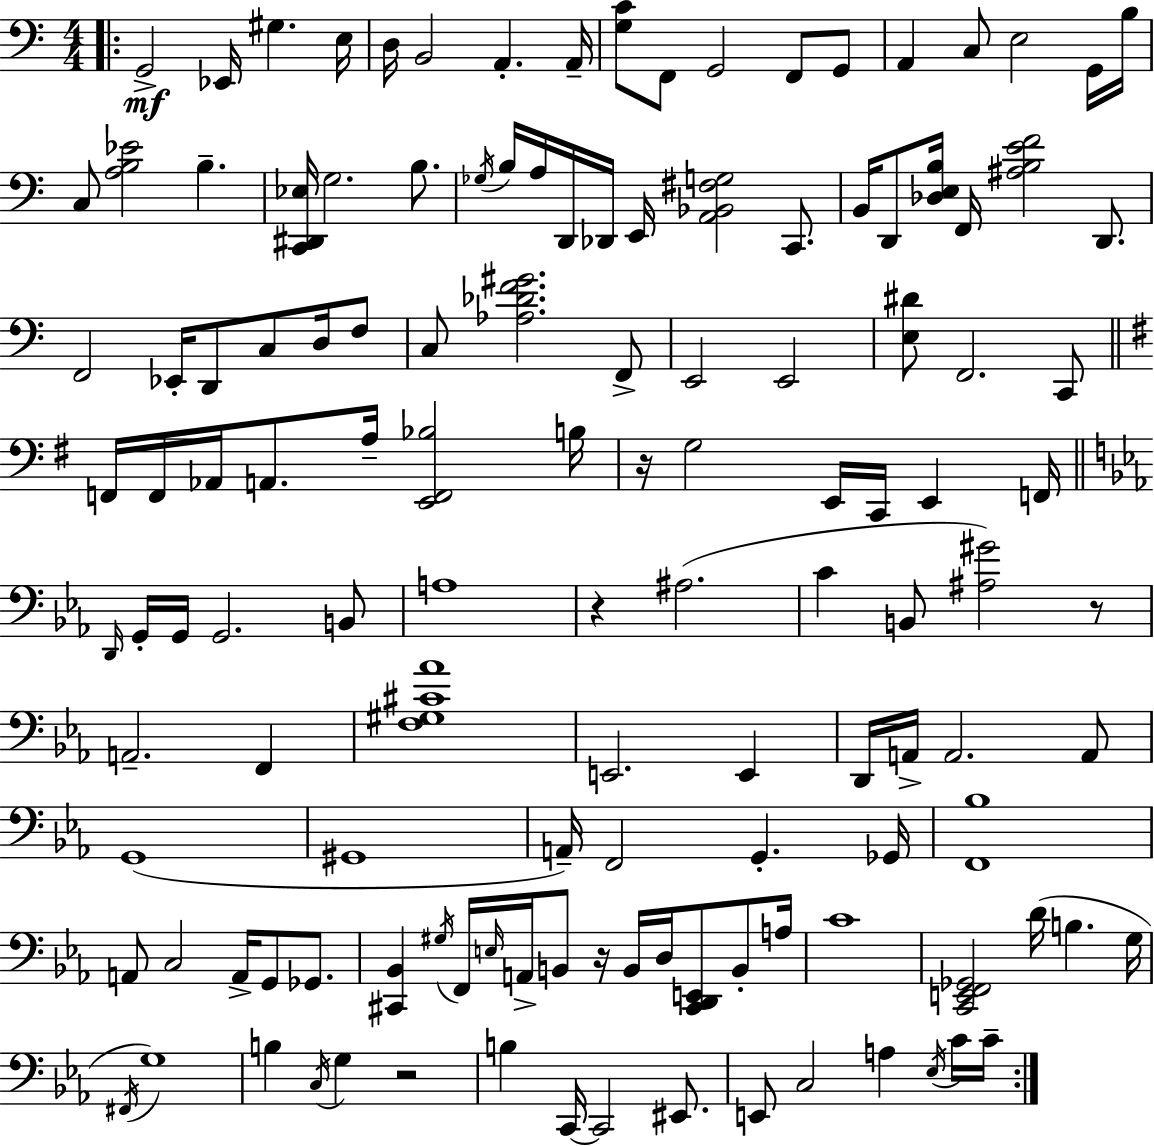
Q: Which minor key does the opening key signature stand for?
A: A minor